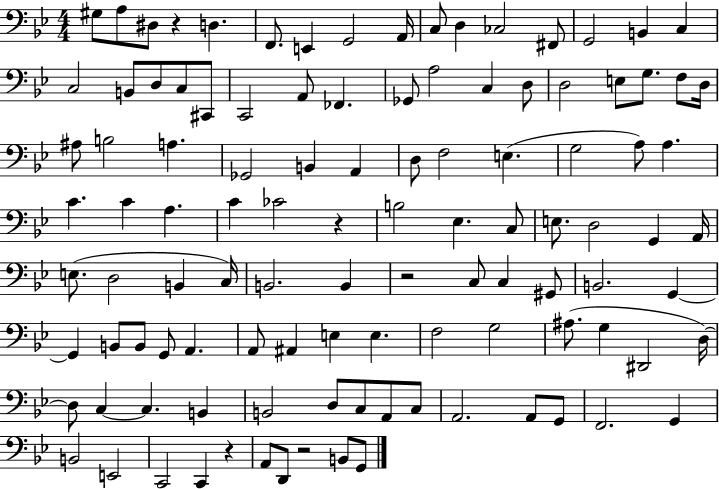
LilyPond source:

{
  \clef bass
  \numericTimeSignature
  \time 4/4
  \key bes \major
  gis8 a8 dis8 r4 d4. | f,8. e,4 g,2 a,16 | c8 d4 ces2 fis,8 | g,2 b,4 c4 | \break c2 b,8 d8 c8 cis,8 | c,2 a,8 fes,4. | ges,8 a2 c4 d8 | d2 e8 g8. f8 d16 | \break ais8 b2 a4. | ges,2 b,4 a,4 | d8 f2 e4.( | g2 a8) a4. | \break c'4. c'4 a4. | c'4 ces'2 r4 | b2 ees4. c8 | e8. d2 g,4 a,16 | \break e8.( d2 b,4 c16) | b,2. b,4 | r2 c8 c4 gis,8 | b,2. g,4~ | \break g,4 b,8 b,8 g,8 a,4. | a,8 ais,4 e4 e4. | f2 g2 | ais8.( g4 dis,2 d16~) | \break d8 c4~ c4. b,4 | b,2 d8 c8 a,8 c8 | a,2. a,8 g,8 | f,2. g,4 | \break b,2 e,2 | c,2 c,4 r4 | a,8 d,8 r2 b,8 g,8 | \bar "|."
}